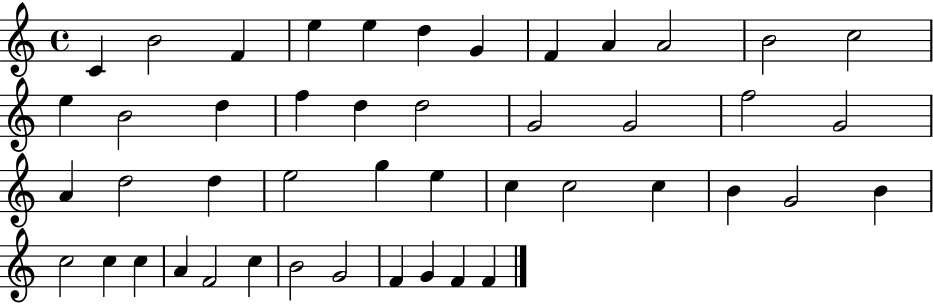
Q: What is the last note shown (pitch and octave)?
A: F4